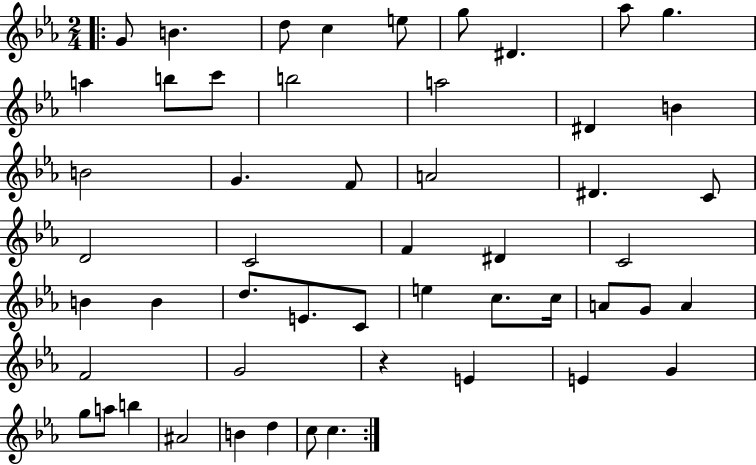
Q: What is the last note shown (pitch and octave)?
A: C5